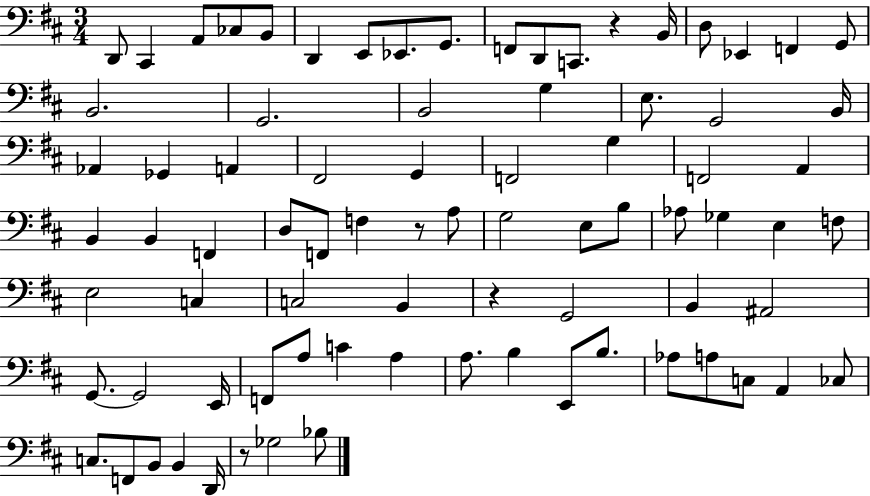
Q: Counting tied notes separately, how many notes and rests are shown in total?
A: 81